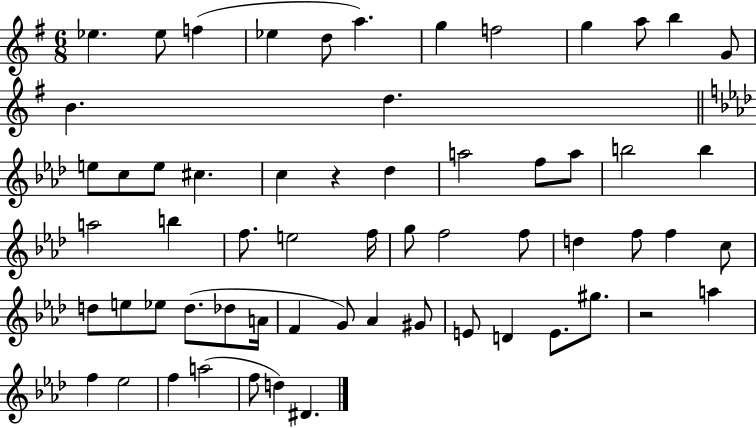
{
  \clef treble
  \numericTimeSignature
  \time 6/8
  \key g \major
  ees''4. ees''8 f''4( | ees''4 d''8 a''4.) | g''4 f''2 | g''4 a''8 b''4 g'8 | \break b'4. d''4. | \bar "||" \break \key aes \major e''8 c''8 e''8 cis''4. | c''4 r4 des''4 | a''2 f''8 a''8 | b''2 b''4 | \break a''2 b''4 | f''8. e''2 f''16 | g''8 f''2 f''8 | d''4 f''8 f''4 c''8 | \break d''8 e''8 ees''8 d''8.( des''8 a'16 | f'4 g'8) aes'4 gis'8 | e'8 d'4 e'8. gis''8. | r2 a''4 | \break f''4 ees''2 | f''4 a''2( | f''8 d''4) dis'4. | \bar "|."
}